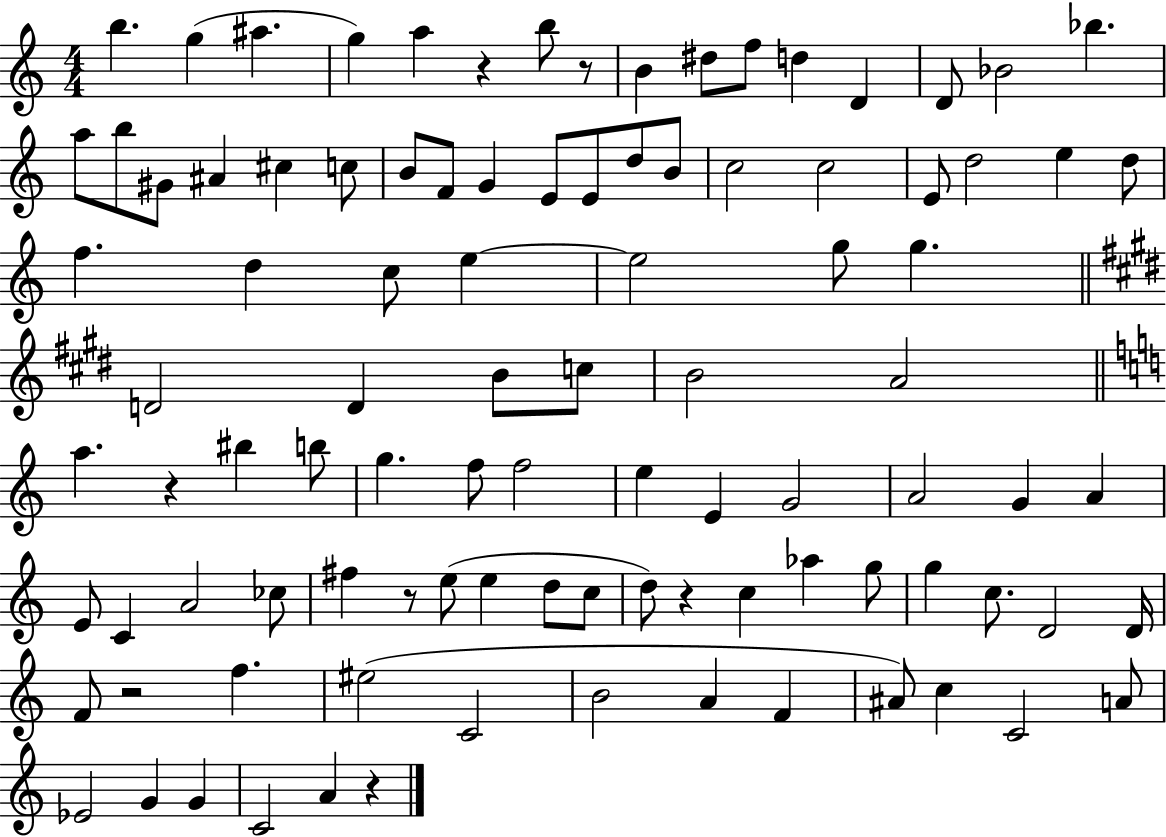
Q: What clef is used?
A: treble